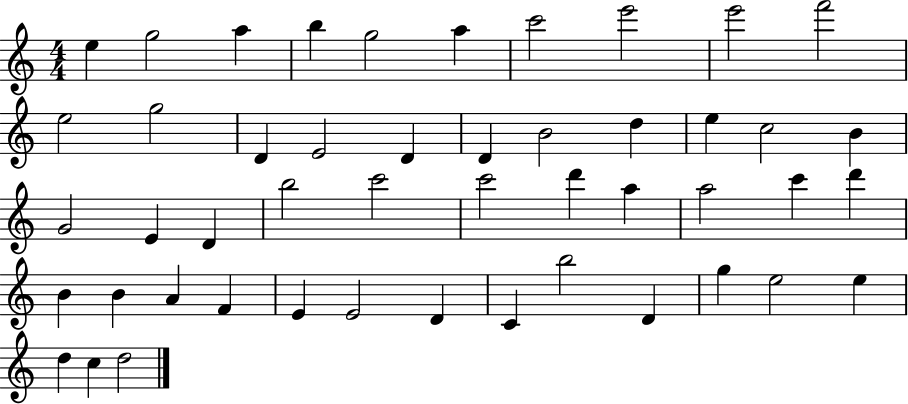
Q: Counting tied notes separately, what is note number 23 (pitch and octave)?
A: E4